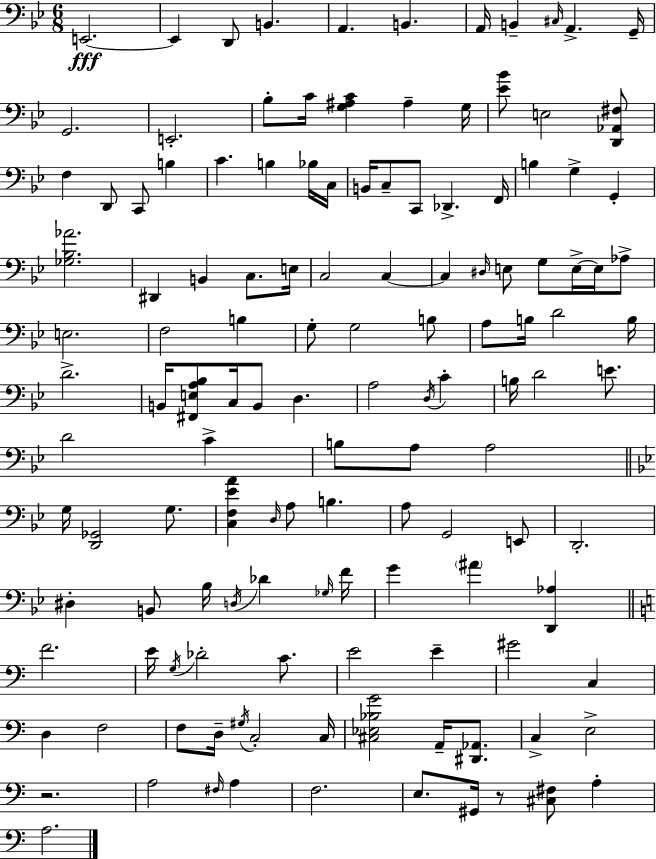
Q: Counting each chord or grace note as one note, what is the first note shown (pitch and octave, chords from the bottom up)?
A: E2